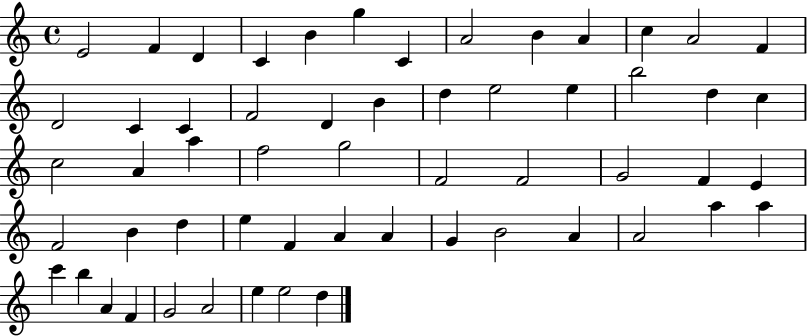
{
  \clef treble
  \time 4/4
  \defaultTimeSignature
  \key c \major
  e'2 f'4 d'4 | c'4 b'4 g''4 c'4 | a'2 b'4 a'4 | c''4 a'2 f'4 | \break d'2 c'4 c'4 | f'2 d'4 b'4 | d''4 e''2 e''4 | b''2 d''4 c''4 | \break c''2 a'4 a''4 | f''2 g''2 | f'2 f'2 | g'2 f'4 e'4 | \break f'2 b'4 d''4 | e''4 f'4 a'4 a'4 | g'4 b'2 a'4 | a'2 a''4 a''4 | \break c'''4 b''4 a'4 f'4 | g'2 a'2 | e''4 e''2 d''4 | \bar "|."
}